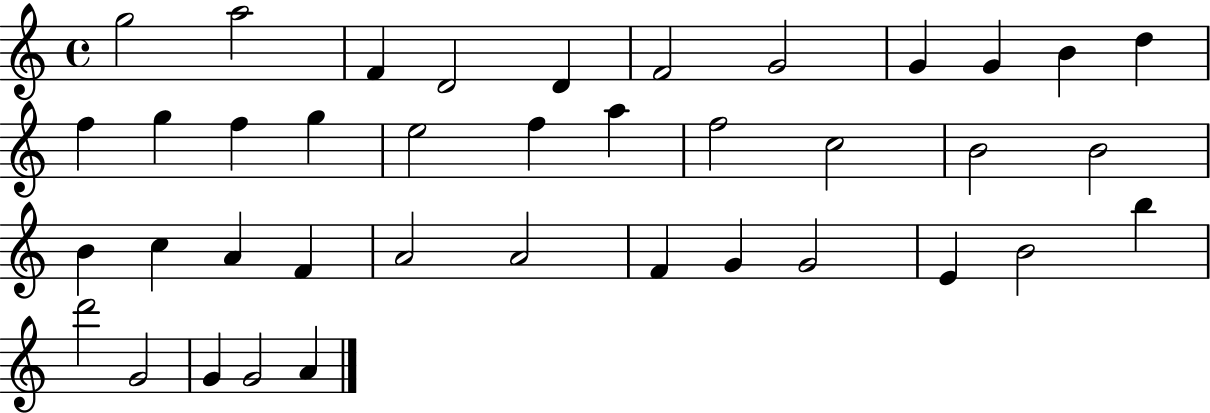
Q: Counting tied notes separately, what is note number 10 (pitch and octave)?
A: B4